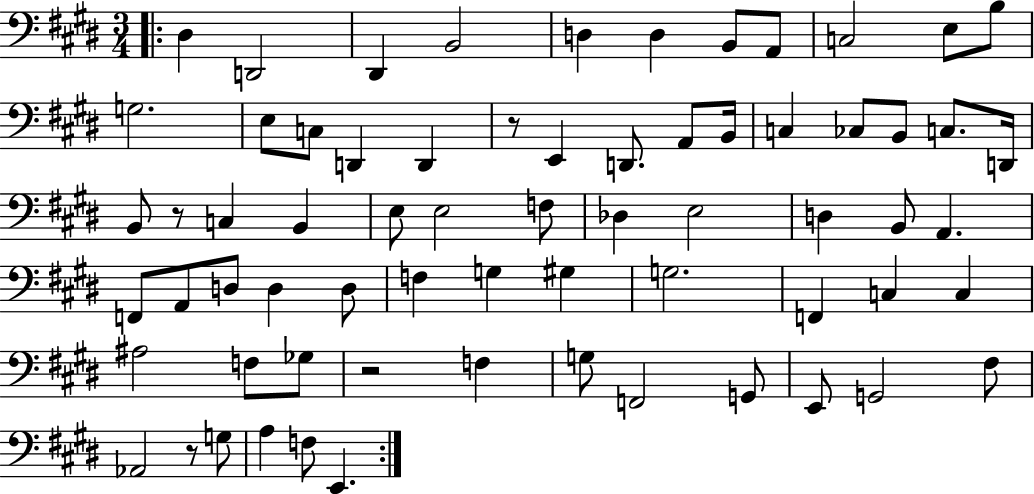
D#3/q D2/h D#2/q B2/h D3/q D3/q B2/e A2/e C3/h E3/e B3/e G3/h. E3/e C3/e D2/q D2/q R/e E2/q D2/e. A2/e B2/s C3/q Cb3/e B2/e C3/e. D2/s B2/e R/e C3/q B2/q E3/e E3/h F3/e Db3/q E3/h D3/q B2/e A2/q. F2/e A2/e D3/e D3/q D3/e F3/q G3/q G#3/q G3/h. F2/q C3/q C3/q A#3/h F3/e Gb3/e R/h F3/q G3/e F2/h G2/e E2/e G2/h F#3/e Ab2/h R/e G3/e A3/q F3/e E2/q.